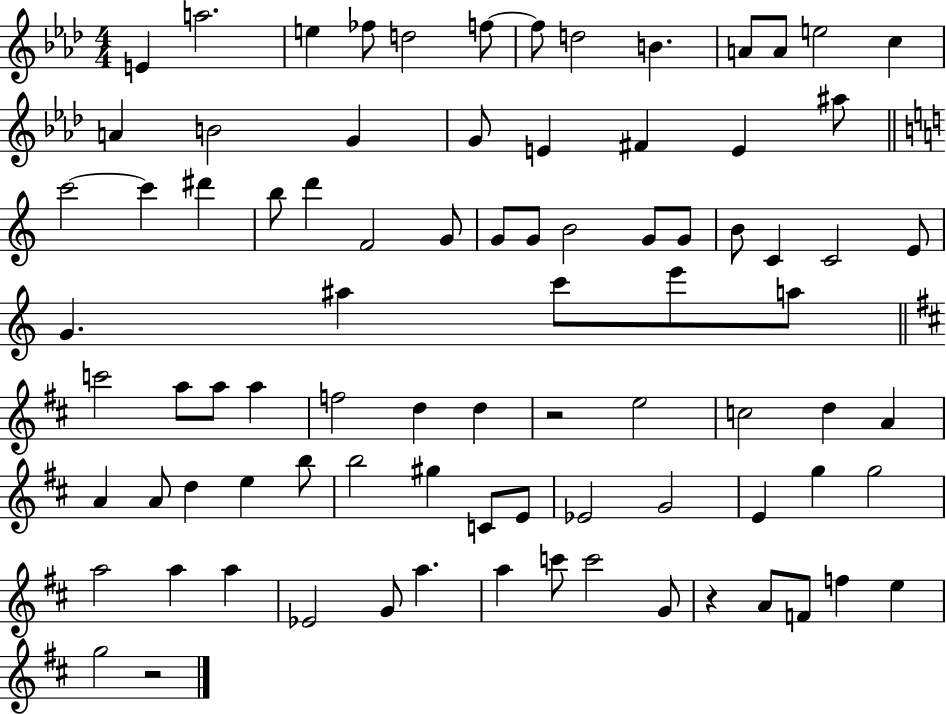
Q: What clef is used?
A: treble